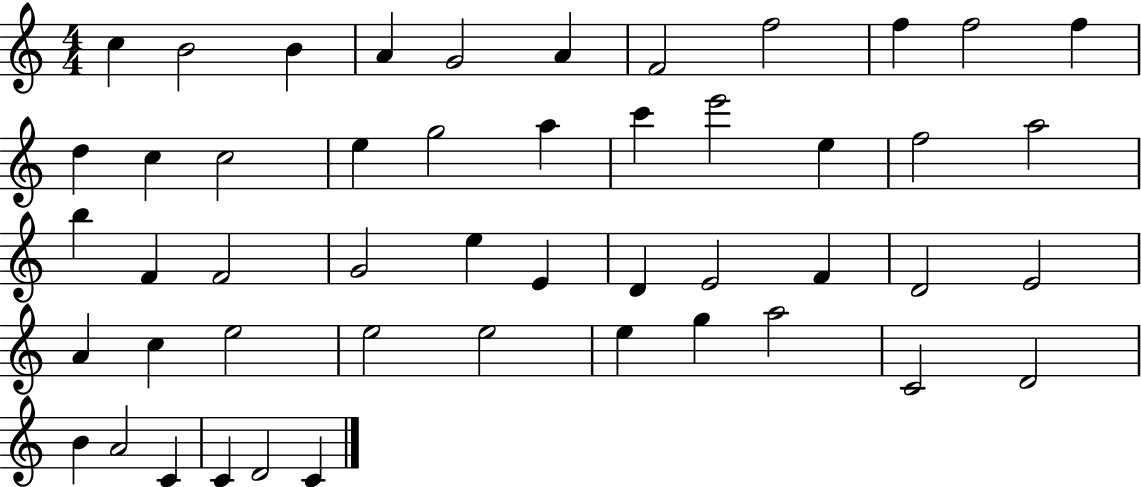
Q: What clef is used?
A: treble